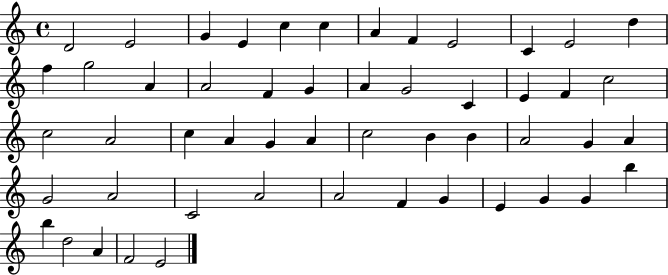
D4/h E4/h G4/q E4/q C5/q C5/q A4/q F4/q E4/h C4/q E4/h D5/q F5/q G5/h A4/q A4/h F4/q G4/q A4/q G4/h C4/q E4/q F4/q C5/h C5/h A4/h C5/q A4/q G4/q A4/q C5/h B4/q B4/q A4/h G4/q A4/q G4/h A4/h C4/h A4/h A4/h F4/q G4/q E4/q G4/q G4/q B5/q B5/q D5/h A4/q F4/h E4/h